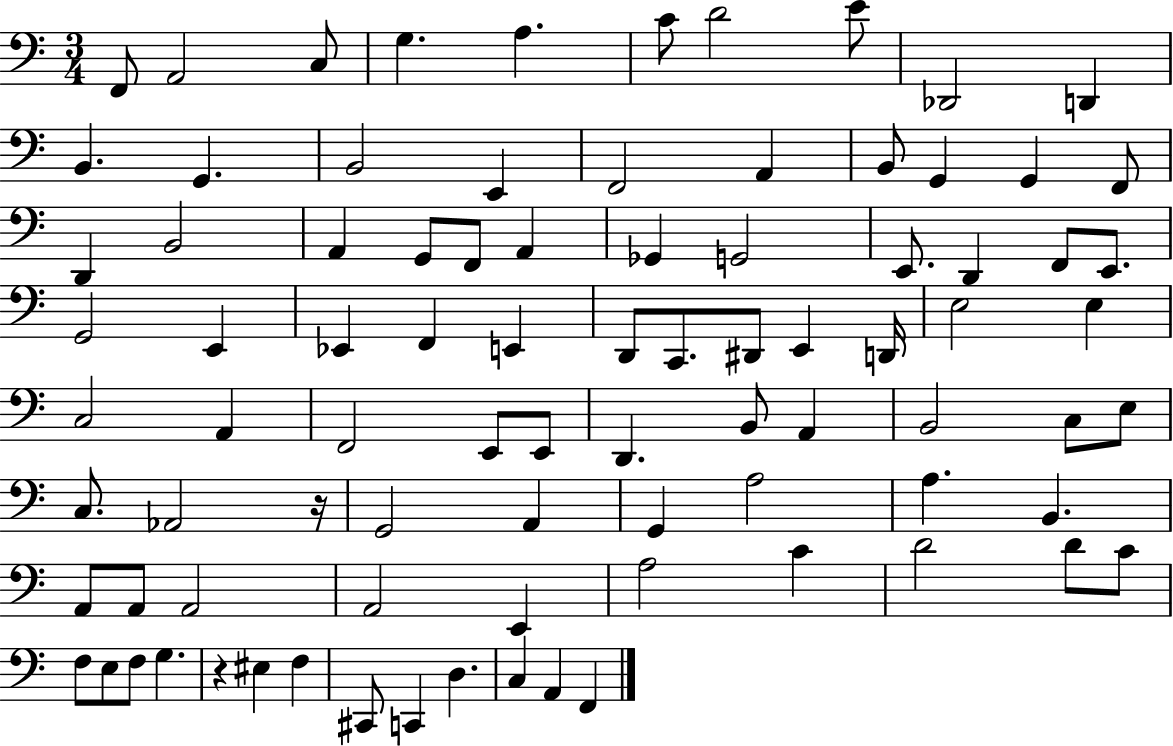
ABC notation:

X:1
T:
M:3/4
L:1/8
K:C clef=bass
F,, A,,4 C, | G,3 A,3 | C D4 E | _D,,4 =D,,2 |
B,,3 G,,3 | B,,4 E,,2 | F,,4 A,,2 | B,, G,,2 G,,2 F,, |
D,,2 B,,4 | A,,2 G,, F,, A,,2 | _G,,2 =G,,4 | E,,3/2 D,,2 F,, E,,3/2 |
G,,4 E,,2 | _E,,2 F,,2 =E,,2 | D,, C,,3/2 ^D,, E,,2 =D,,/2 | E,4 E,2 |
C,4 A,,2 | F,,4 E,, E,, | D,,3 B,, A,,2 | B,,4 C, E, |
C,3/2 _A,,4 z/2 | G,,4 A,,2 | G,,2 A,4 | A,3 B,,3 |
A,, A,, A,,4 | A,,4 E,,2 | A,4 C2 | D4 D C |
F, E, F, G,3 | z2 ^E,2 F,2 | ^C,, =C,,2 D,3 | C,2 A,,2 F,,2 |]